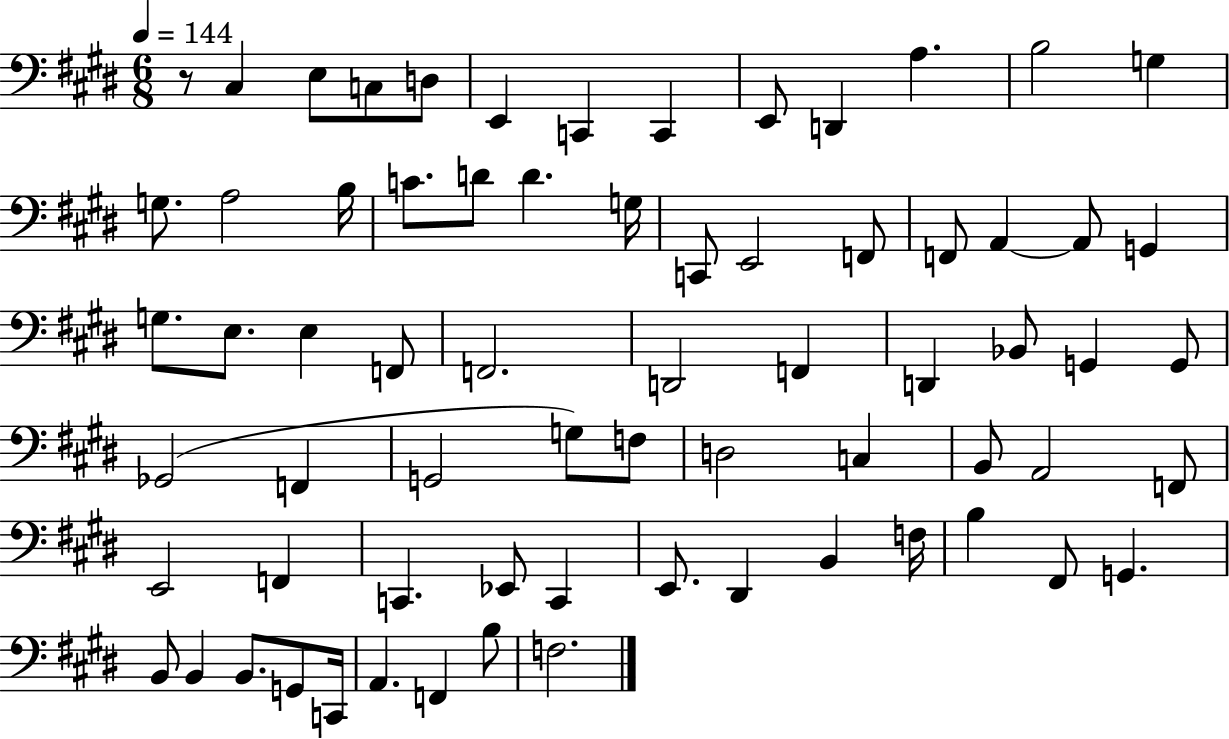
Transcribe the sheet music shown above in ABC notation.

X:1
T:
M:6/8
L:1/8
Q:1/4=144
K:E clef=bass
z C,2 E, =C, =D, | E,,2 =C,,2 =C,,2 | E,, =D,,2 A,3 | B,4 =G,2 |
=G,3/2 A,4 B,/2 | =C3/2 =D =D3 =G,/2 | =C,, E,,4 =F,, | =F,, A,,2- A,, =G,,2 |
=G,3/2 E,3/2 E,2 =F,, | =F,,6 | =D,,4 =F,,2 | =D,,2 _B,, =G,,2 =G,, |
(_G,,4 =F,,2 | =G,,4 =G,) =F, | =D,4 =C,2 | B,, A,,4 =F,, |
E,,4 =F,,2 | =C,,3 _E,, =C,,2 | E,,3/2 D,,2 B,,2 =F,/2 | B,2 F,, =G,,3 |
B,, B,,2 B,,3/2 =G,, =C,,/2 | A,,3 =F,,2 B, | =F,6 |]